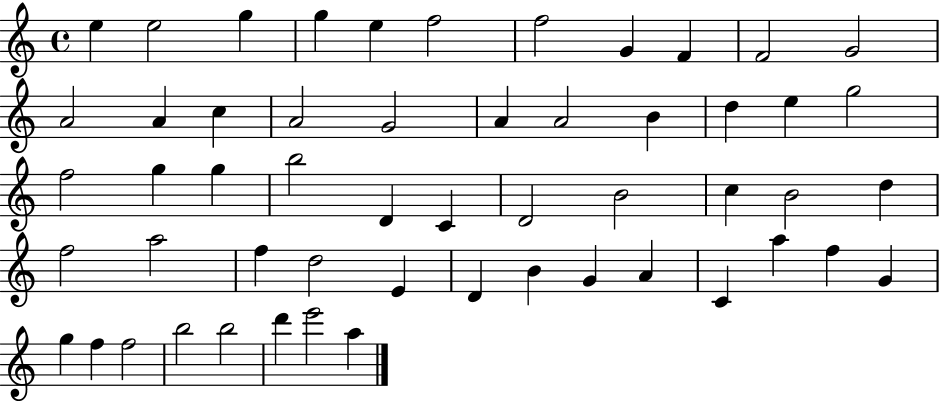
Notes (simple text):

E5/q E5/h G5/q G5/q E5/q F5/h F5/h G4/q F4/q F4/h G4/h A4/h A4/q C5/q A4/h G4/h A4/q A4/h B4/q D5/q E5/q G5/h F5/h G5/q G5/q B5/h D4/q C4/q D4/h B4/h C5/q B4/h D5/q F5/h A5/h F5/q D5/h E4/q D4/q B4/q G4/q A4/q C4/q A5/q F5/q G4/q G5/q F5/q F5/h B5/h B5/h D6/q E6/h A5/q